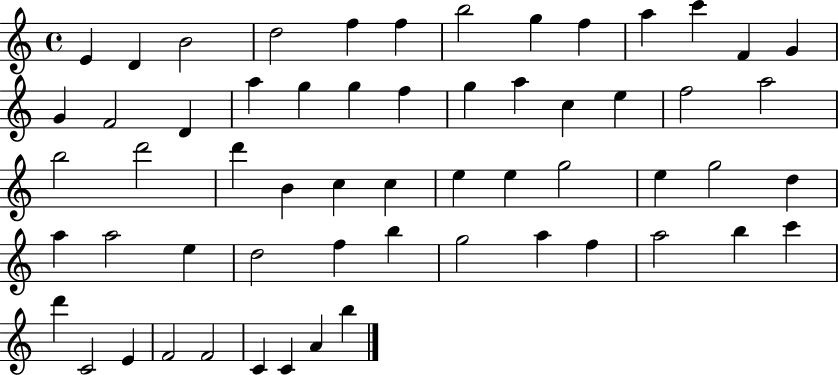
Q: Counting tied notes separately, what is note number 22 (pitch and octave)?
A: A5